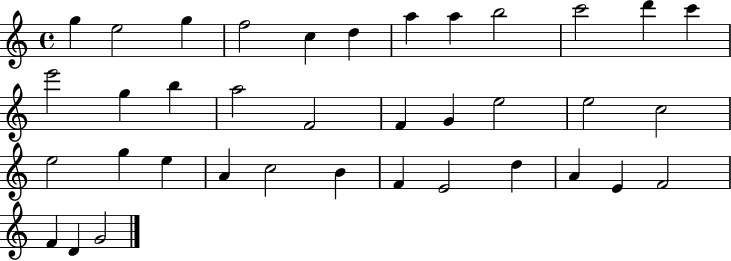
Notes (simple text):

G5/q E5/h G5/q F5/h C5/q D5/q A5/q A5/q B5/h C6/h D6/q C6/q E6/h G5/q B5/q A5/h F4/h F4/q G4/q E5/h E5/h C5/h E5/h G5/q E5/q A4/q C5/h B4/q F4/q E4/h D5/q A4/q E4/q F4/h F4/q D4/q G4/h